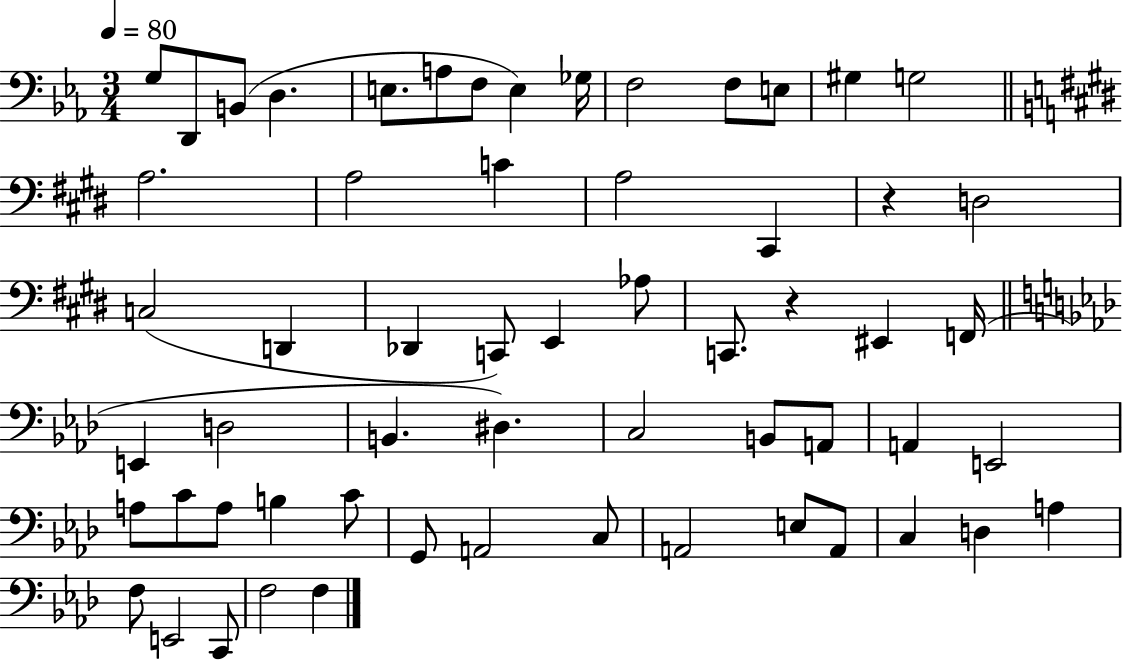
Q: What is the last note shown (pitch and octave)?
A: F3